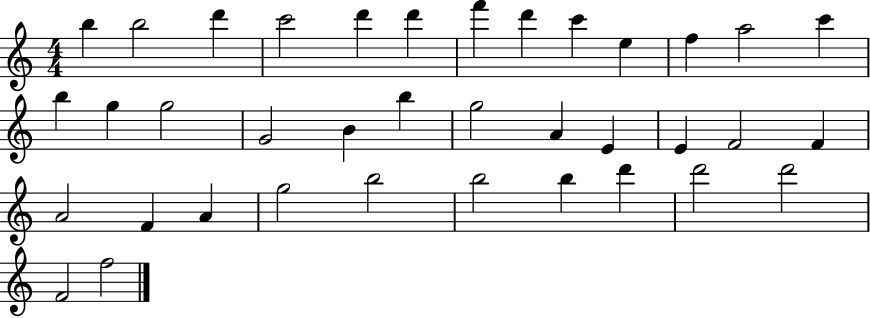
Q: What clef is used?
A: treble